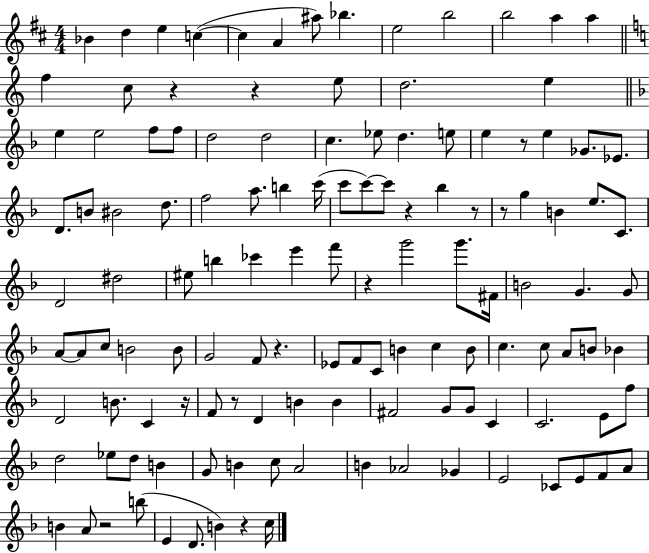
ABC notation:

X:1
T:
M:4/4
L:1/8
K:D
_B2 d2 e2 (=c2- | =c2 A2 ^a) _b3 | e4 b4 | b4 a2 a2 ||
K:Am
f2 c z2 z2 e | d6 e2 ||
K:F
e2 e4 f f | d4 d4 | c3 _e d3 =e | e2 z e2 _G3/2 _E3/2 |
D3/2 =B ^B4 d3/2 | f4 a3/2 =b2 (c'/2 | c' c'-) c' z2 b2 z | z g2 =B2 e3/2 C3/2 |
D4 ^d4 | ^e =b2 _c'2 =e'2 f' | z2 g'4 g'3/2 ^F/2 | =B4 G3 G |
A- A c =B4 =B | G4 F z3 | _E F C =B2 c2 =B | c3 c A =B _B2 |
D4 =B3/2 C2 z/2 | F z D2 =B2 =B2 | ^F4 G G C2 | C6 E f |
d4 _e d =B2 | G =B2 c A4 | =B2 _A4 _G2 | E4 _C E F A |
=B2 A z4 (=b | E2 D3/2 =B2) z2 c/2 |]